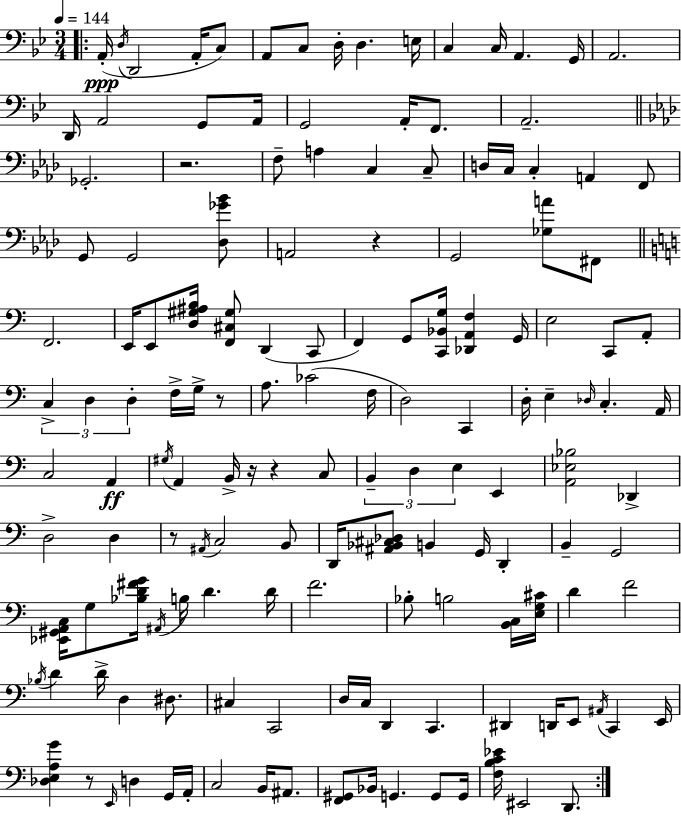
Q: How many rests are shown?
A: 7